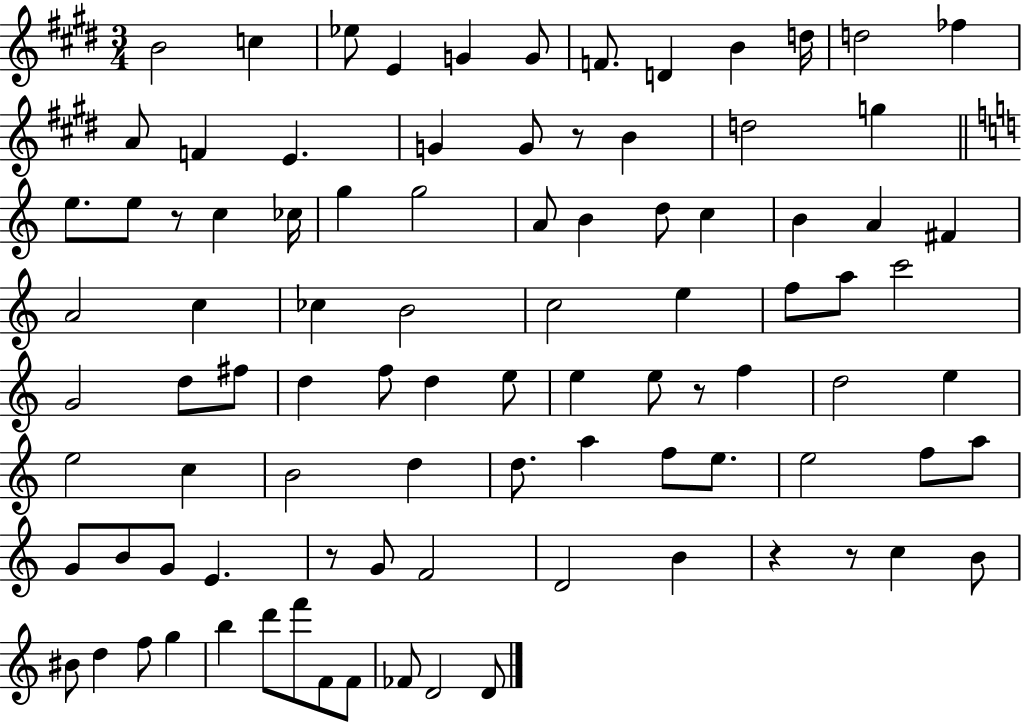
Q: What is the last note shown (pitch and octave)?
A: D4